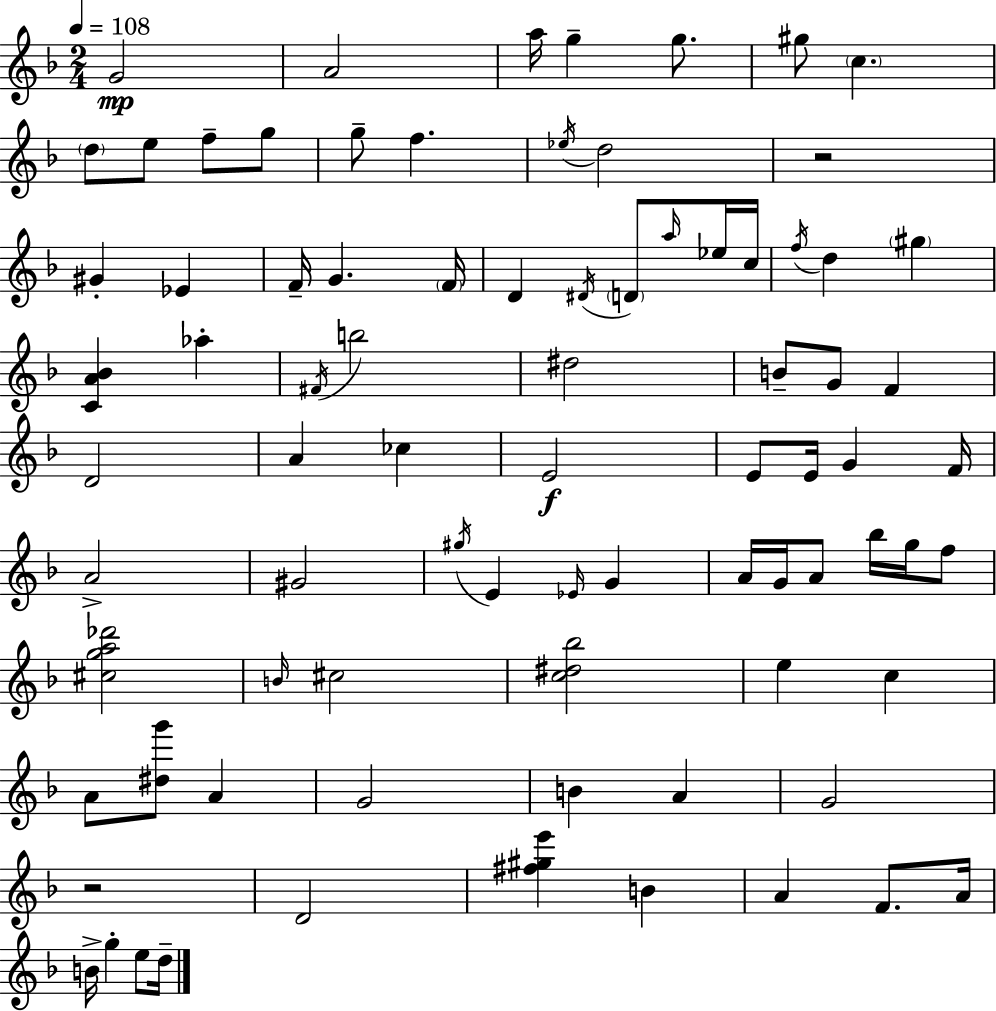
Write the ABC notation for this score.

X:1
T:
M:2/4
L:1/8
Q:1/4=108
K:Dm
!mp!G4 | A4 | a/2 !tenuto!g2 g3/2 | ^g c3 |
d e !tenuto!f g | !tenuto!g f3 | {/_e/2} d4 | z4 |
.^G2 _E2 | !tenuto!F/2 G3 F/2 | D2 {/^D/2} =D {a/2} _e/2 c/2 | {/f/2} d2 ^g2 |
[CAB]2 ._a2 | {/^F/2} =b4 | ^d4 | !tenuto!=B G F2 |
D4 | A2 _c2 | !f!E4 | E E/2 G2 F/2 |
!accent!A4 | ^G4 | {/^g/2} E2 {_E/2} =G2 | A/2 G/2 A b/2 g/2 f |
[^cga_d']4 | {=B/2} ^c4 | [c^db]4 | e2 c2 |
A [^dg'] A2 | G4 | =B2 A2 | G4 |
z4 | D4 | [^f^ge']2 =B2 | A2 F3/2 A/2 |
!accent!=B/2 .g2 e !tenuto!d/2 |]